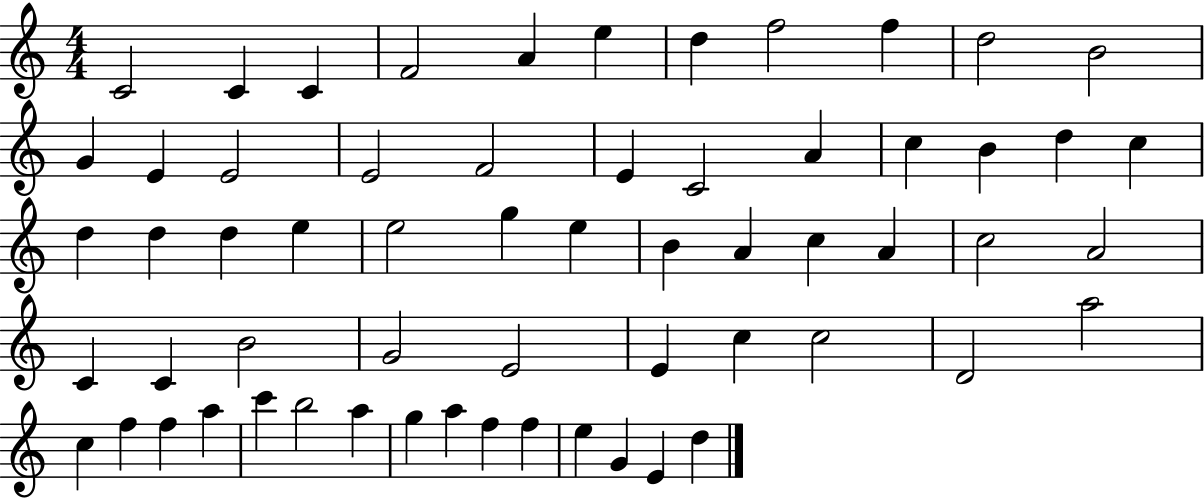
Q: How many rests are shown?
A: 0